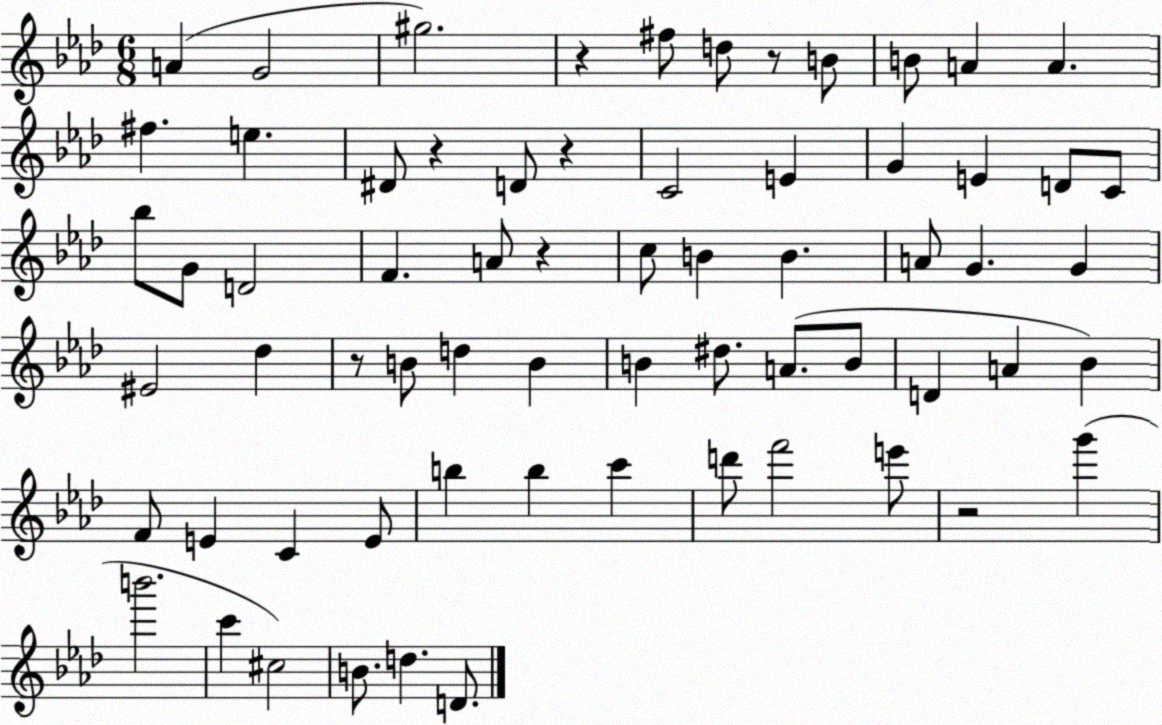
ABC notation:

X:1
T:
M:6/8
L:1/8
K:Ab
(=A2 G4 | ^g6) | z2 ^f =d z =B | =B =A2 =A3 |
^f3 =e3 | ^D z2 =D z2 | C4 =E2 | G2 =E2 =D C |
b G =D4 | F3 =A z2 | c =B2 =B3 | =A G3 G2 |
^E4 d2 | z =B =d2 =B2 | =B2 ^d3/2 (=A3/2 =B | =D2 =A2 B2) |
F =E2 C2 =E | =b2 =b2 c'2 | =d' f'4 =e' | z4 (g'2 |
=b'6 | c'2 ^c4) | =B3/2 =d3 =D3/2 |]